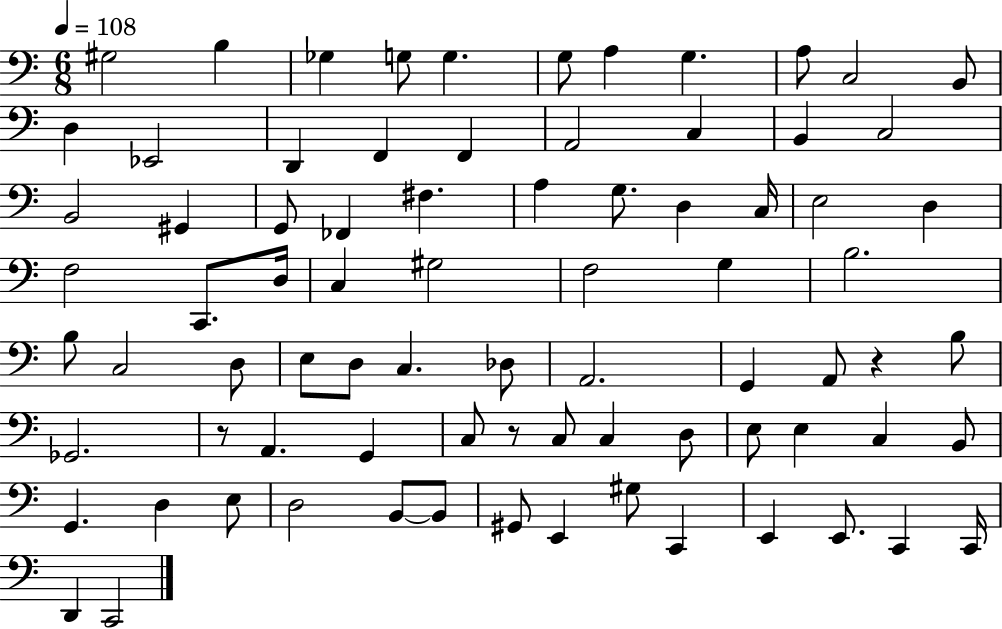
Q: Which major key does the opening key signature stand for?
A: C major